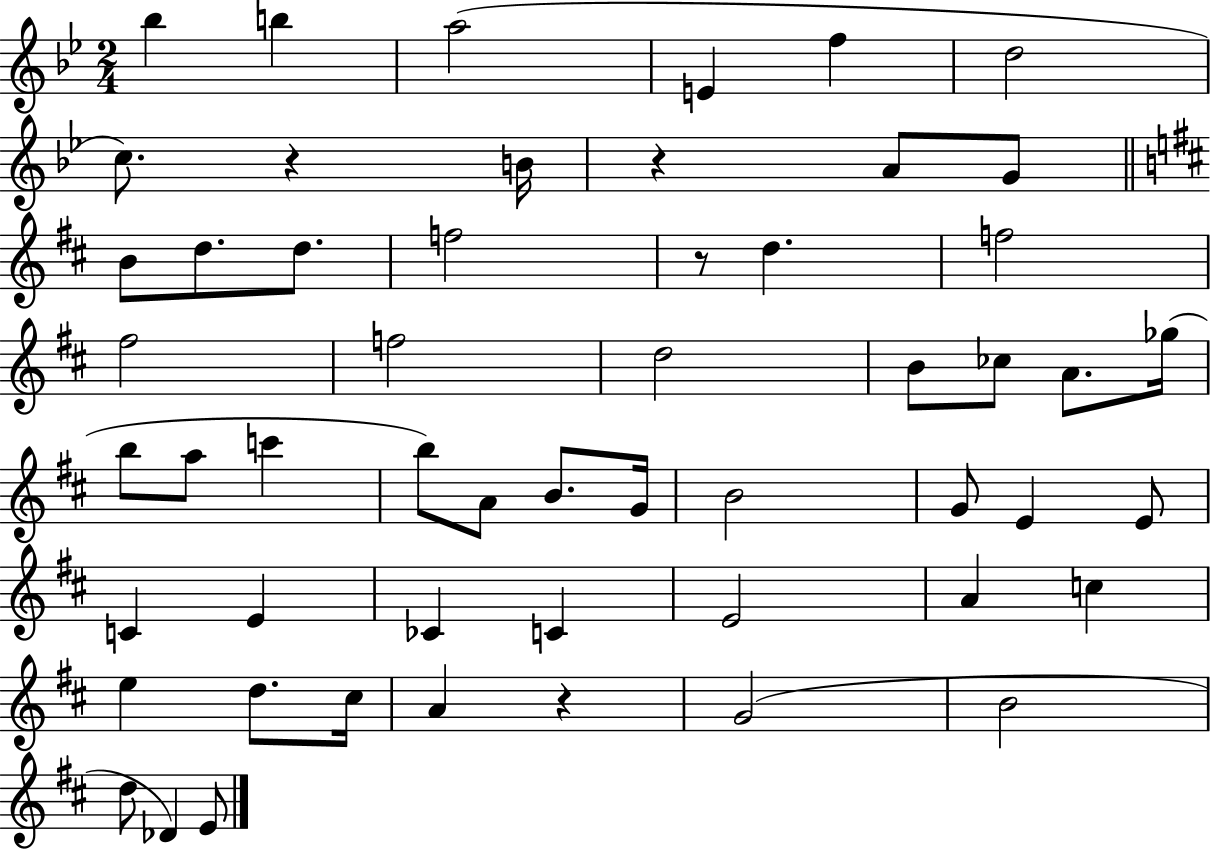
X:1
T:
M:2/4
L:1/8
K:Bb
b2 =b2 | (a4 | =E2 f2 | d4 |
c3/2) z2 =B/2 | z2 A G ||
K:Bm
B d3/2 d3/2 | =f4 | z d3 | =f4 |
f4 | =f4 | d4 | B _c A3/2 (_g/2 |
b a =c'2 | b) A B3/2 G/2 | B4 | G E2 E |
=C2 E2 | _C2 =C2 | E4 | A2 =c2 |
e2 d3/2 c/2 | A2 z2 | (G4 | B4 |
d _D2) E |]